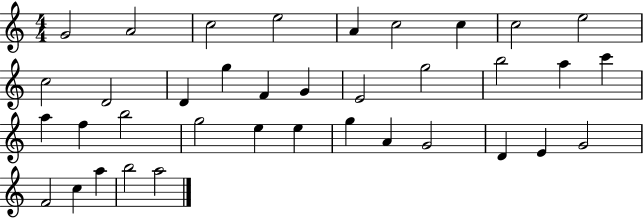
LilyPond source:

{
  \clef treble
  \numericTimeSignature
  \time 4/4
  \key c \major
  g'2 a'2 | c''2 e''2 | a'4 c''2 c''4 | c''2 e''2 | \break c''2 d'2 | d'4 g''4 f'4 g'4 | e'2 g''2 | b''2 a''4 c'''4 | \break a''4 f''4 b''2 | g''2 e''4 e''4 | g''4 a'4 g'2 | d'4 e'4 g'2 | \break f'2 c''4 a''4 | b''2 a''2 | \bar "|."
}